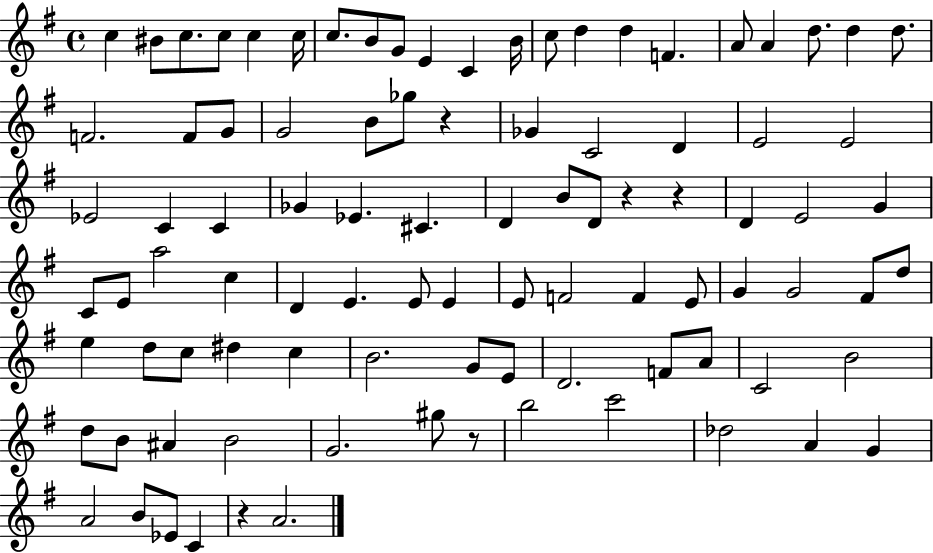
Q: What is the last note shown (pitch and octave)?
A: A4